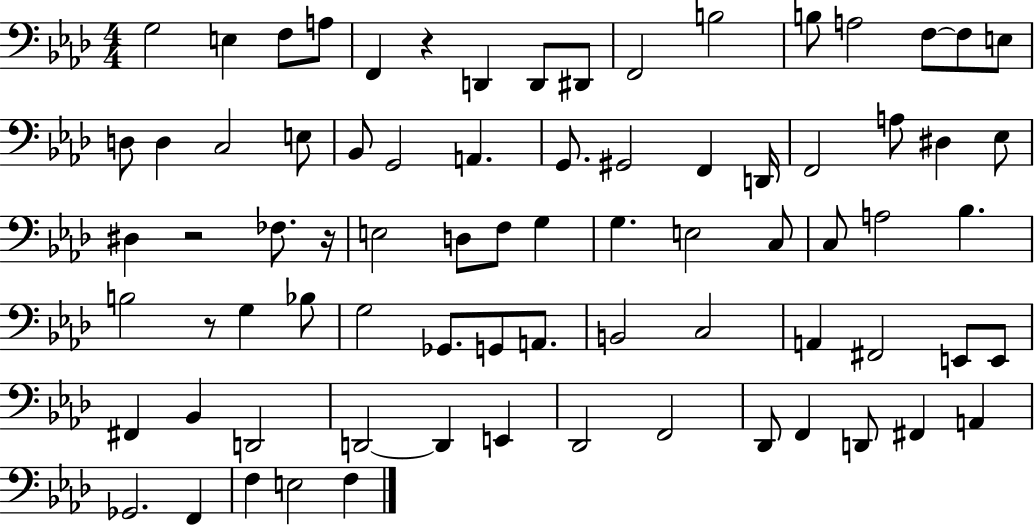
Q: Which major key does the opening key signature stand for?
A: Ab major